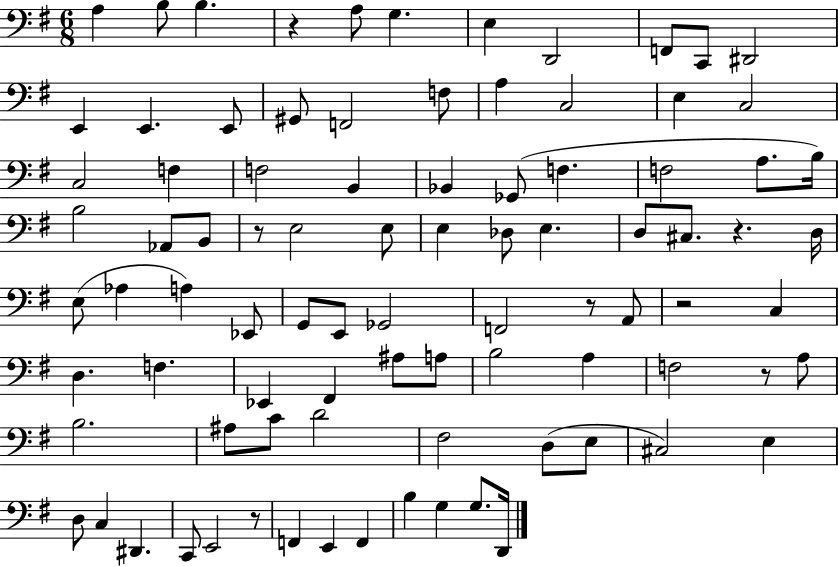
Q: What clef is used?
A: bass